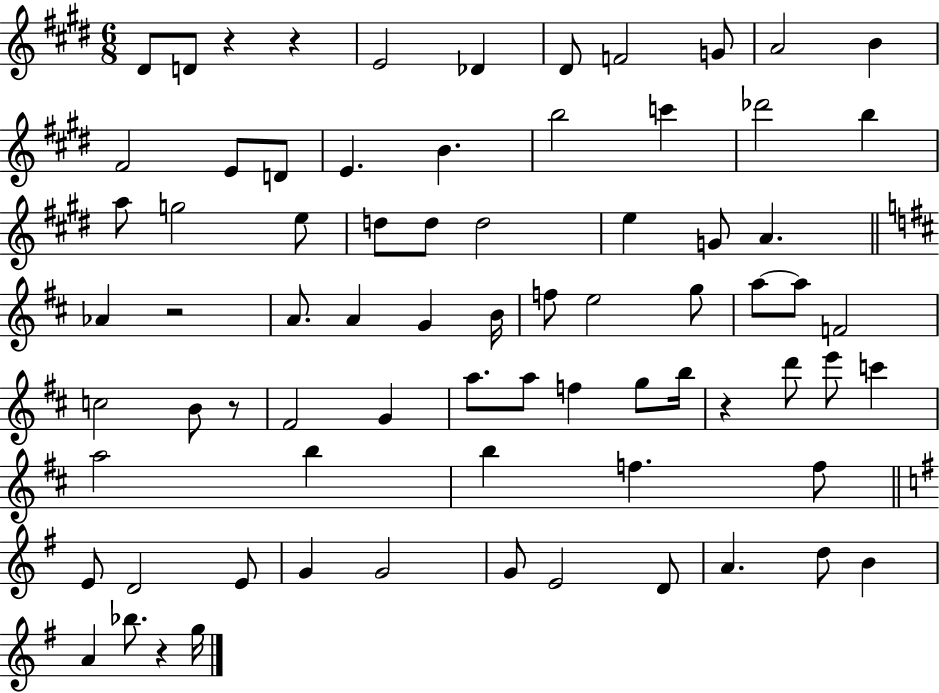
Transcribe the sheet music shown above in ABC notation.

X:1
T:
M:6/8
L:1/8
K:E
D =D z2 z2 | E4 _D2 | D =F4 =G | A4 B2 |
F4 E =D | E3 B3 | b4 =c'2 | _d'4 b2 |
a =g4 e | =d =d =d4 | e2 =G A3 ||
K:D
_A2 z4 | A3/2 A2 G2 B/2 | =f e4 g | a- a =F4 |
=c4 B z | F4 G2 | a3/2 a =f2 g b/2 | z2 d' e' =c'2 |
a4 b2 | b2 =f3 =f ||
K:Em
E D4 E | G2 G4 | G E4 D | A3 d B2 |
A2 _b3/2 z2 g/2 |]